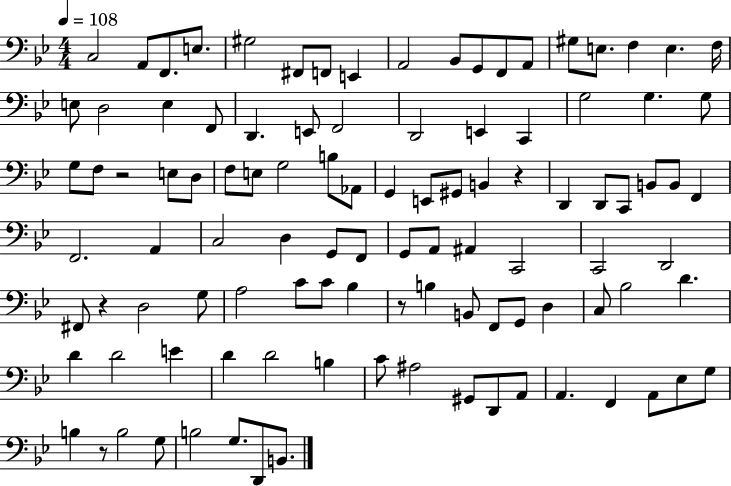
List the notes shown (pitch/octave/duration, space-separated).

C3/h A2/e F2/e. E3/e. G#3/h F#2/e F2/e E2/q A2/h Bb2/e G2/e F2/e A2/e G#3/e E3/e. F3/q E3/q. F3/s E3/e D3/h E3/q F2/e D2/q. E2/e F2/h D2/h E2/q C2/q G3/h G3/q. G3/e G3/e F3/e R/h E3/e D3/e F3/e E3/e G3/h B3/e Ab2/e G2/q E2/e G#2/e B2/q R/q D2/q D2/e C2/e B2/e B2/e F2/q F2/h. A2/q C3/h D3/q G2/e F2/e G2/e A2/e A#2/q C2/h C2/h D2/h F#2/e R/q D3/h G3/e A3/h C4/e C4/e Bb3/q R/e B3/q B2/e F2/e G2/e D3/q C3/e Bb3/h D4/q. D4/q D4/h E4/q D4/q D4/h B3/q C4/e A#3/h G#2/e D2/e A2/e A2/q. F2/q A2/e Eb3/e G3/e B3/q R/e B3/h G3/e B3/h G3/e. D2/e B2/e.